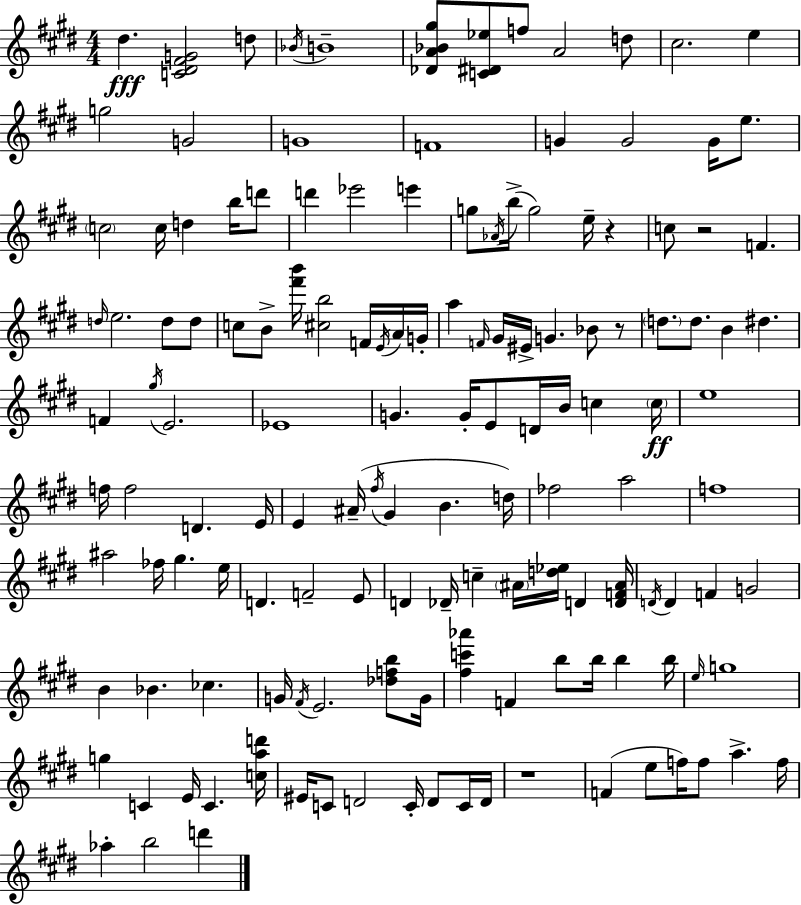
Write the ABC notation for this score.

X:1
T:
M:4/4
L:1/8
K:E
!fff!d3 [=CDF=G]4 =d | {/_B/2} !tenuto!=B8 | [_DA_Bg] [=C^D_e] =f A4 =d | c6 e2 |
=g4 =G4 | =G8 | =F8 | =G2 =G4 =G/2 e3/2 |
=c4 =c/2 =d2 b/2 =d' | =d'2 _e'4 =e'2 | =g {/_A/2} (!accent!b/2 =g4) !tenuto!e/2 z2 | =c z4 =F3 |
{=d/2} e6 =d =d | =c !accent!B [f'b']/2 [^cb]4 =F/2 {/E/2} A/2 .=G/2 | a2 {=F/2} G/2 !accent!^E/2 =G3 _B z | =d3/2 =d3/2 B2 ^d3 |
=F2 {/g/2} E6 | _E8 | =G3 .=G/2 E =D/2 B/2 =c2 !ff!=c/2 | e8 |
=f/2 =f4 =D3 E/2 | E2 (!tenuto!^A/2 {/f/2} G2 B3 =d/2) | _f4 a4 | =f8 |
^a4 _f/2 g3 e/2 | =D3 !tenuto!=F4 E | =D2 !tenuto!_D/2 !tenuto!=c2 ^A/2 [=d_e]/2 =D2 [=D=F^A]/2 | {/=D/2} =D2 =F2 =G4 |
B2 _B3 _c3 | =G/2 {/F/2} E6 [_d=fb] =G/2 | [f=c'_a']2 =F2 b b/2 b2 b/2 | {e/2} =g8 |
=g2 =C2 E/2 =C3 [=ca=d']/2 | ^E/2 =C =D4 .=C/2 =D =C/2 =D/2 | z8 | (=F2 e =f/2) =f !accent!a3 =f/2 |
._a2 b4 =d'2 |]